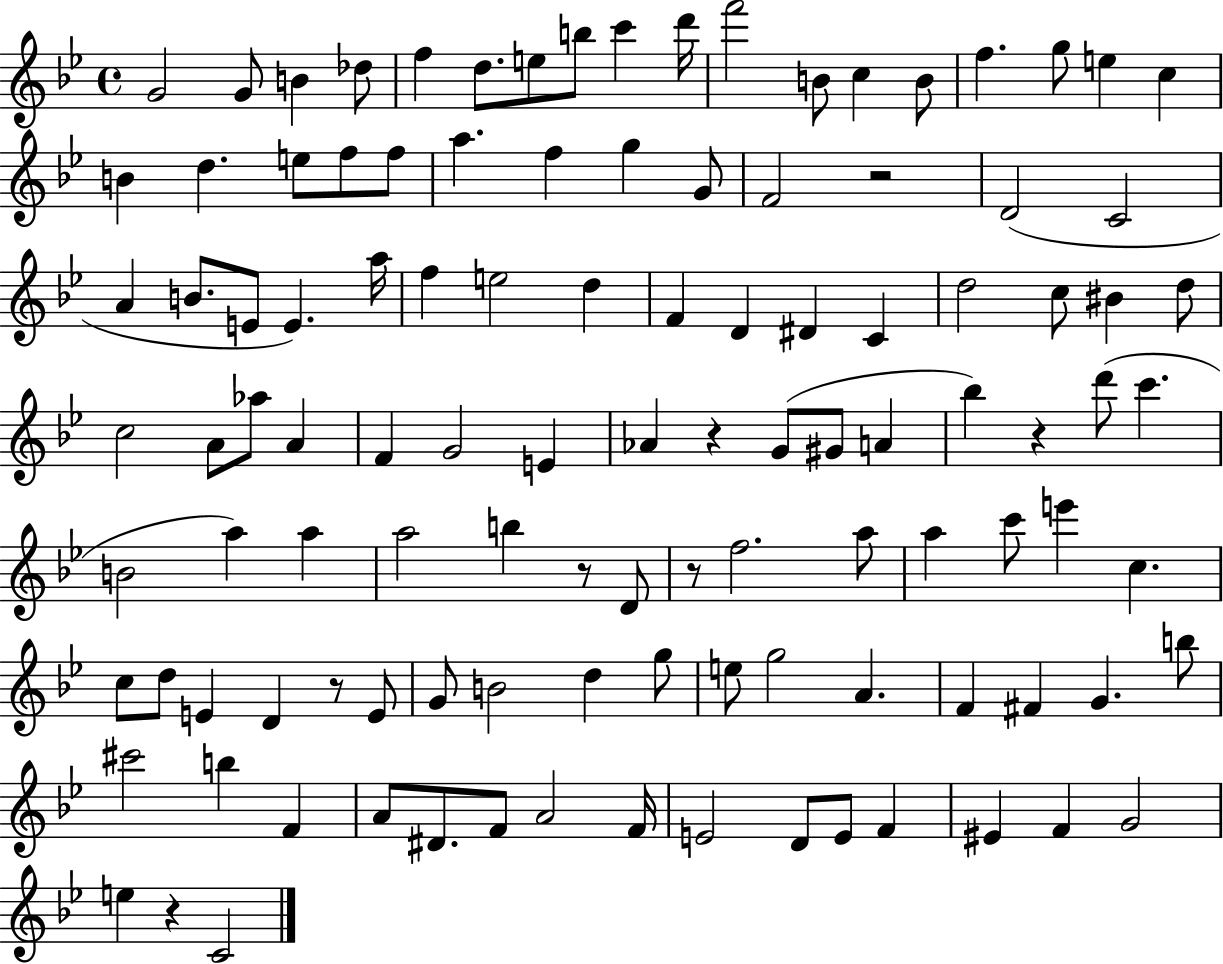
{
  \clef treble
  \time 4/4
  \defaultTimeSignature
  \key bes \major
  g'2 g'8 b'4 des''8 | f''4 d''8. e''8 b''8 c'''4 d'''16 | f'''2 b'8 c''4 b'8 | f''4. g''8 e''4 c''4 | \break b'4 d''4. e''8 f''8 f''8 | a''4. f''4 g''4 g'8 | f'2 r2 | d'2( c'2 | \break a'4 b'8. e'8 e'4.) a''16 | f''4 e''2 d''4 | f'4 d'4 dis'4 c'4 | d''2 c''8 bis'4 d''8 | \break c''2 a'8 aes''8 a'4 | f'4 g'2 e'4 | aes'4 r4 g'8( gis'8 a'4 | bes''4) r4 d'''8( c'''4. | \break b'2 a''4) a''4 | a''2 b''4 r8 d'8 | r8 f''2. a''8 | a''4 c'''8 e'''4 c''4. | \break c''8 d''8 e'4 d'4 r8 e'8 | g'8 b'2 d''4 g''8 | e''8 g''2 a'4. | f'4 fis'4 g'4. b''8 | \break cis'''2 b''4 f'4 | a'8 dis'8. f'8 a'2 f'16 | e'2 d'8 e'8 f'4 | eis'4 f'4 g'2 | \break e''4 r4 c'2 | \bar "|."
}